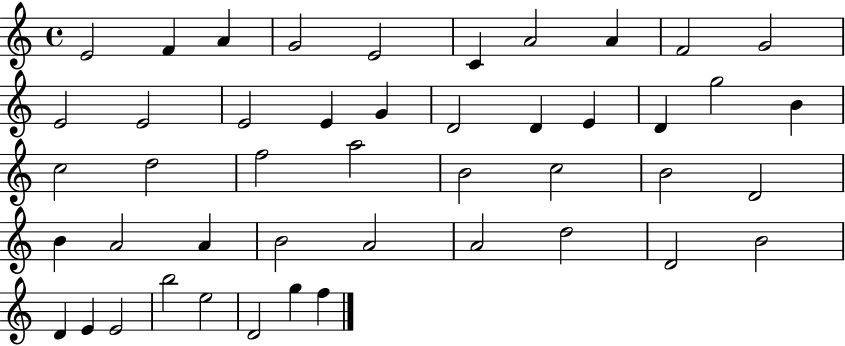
{
  \clef treble
  \time 4/4
  \defaultTimeSignature
  \key c \major
  e'2 f'4 a'4 | g'2 e'2 | c'4 a'2 a'4 | f'2 g'2 | \break e'2 e'2 | e'2 e'4 g'4 | d'2 d'4 e'4 | d'4 g''2 b'4 | \break c''2 d''2 | f''2 a''2 | b'2 c''2 | b'2 d'2 | \break b'4 a'2 a'4 | b'2 a'2 | a'2 d''2 | d'2 b'2 | \break d'4 e'4 e'2 | b''2 e''2 | d'2 g''4 f''4 | \bar "|."
}